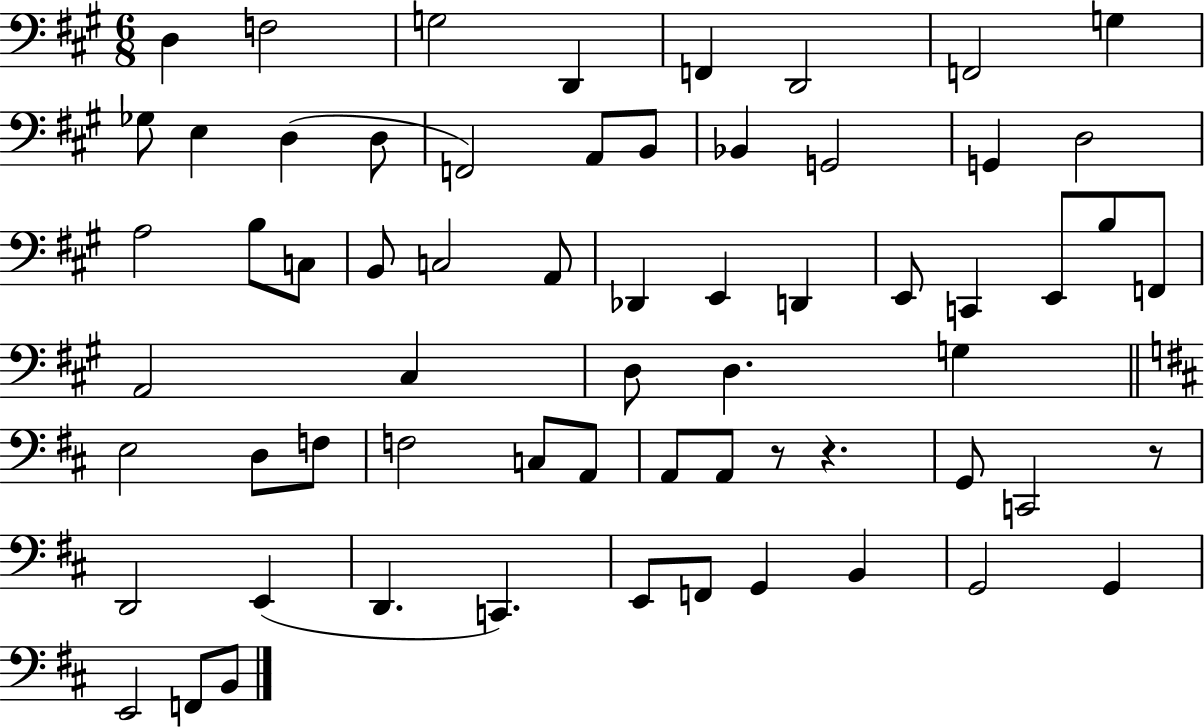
D3/q F3/h G3/h D2/q F2/q D2/h F2/h G3/q Gb3/e E3/q D3/q D3/e F2/h A2/e B2/e Bb2/q G2/h G2/q D3/h A3/h B3/e C3/e B2/e C3/h A2/e Db2/q E2/q D2/q E2/e C2/q E2/e B3/e F2/e A2/h C#3/q D3/e D3/q. G3/q E3/h D3/e F3/e F3/h C3/e A2/e A2/e A2/e R/e R/q. G2/e C2/h R/e D2/h E2/q D2/q. C2/q. E2/e F2/e G2/q B2/q G2/h G2/q E2/h F2/e B2/e